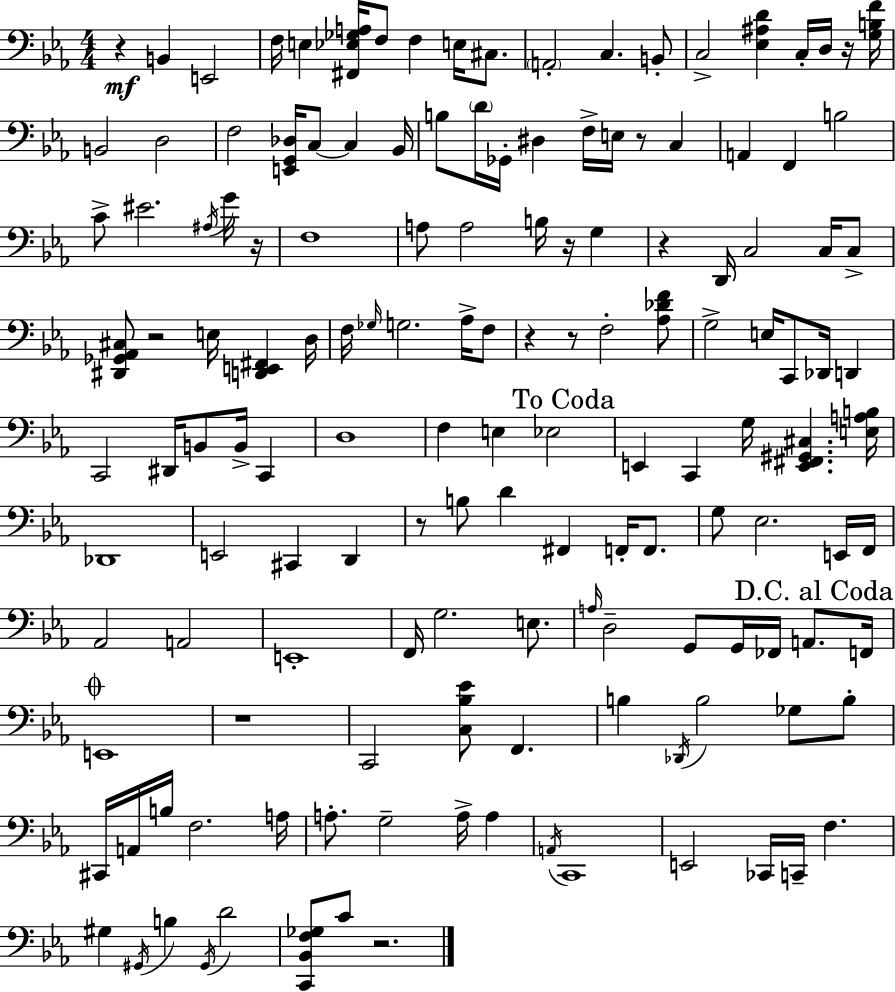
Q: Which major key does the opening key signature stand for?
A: Eb major